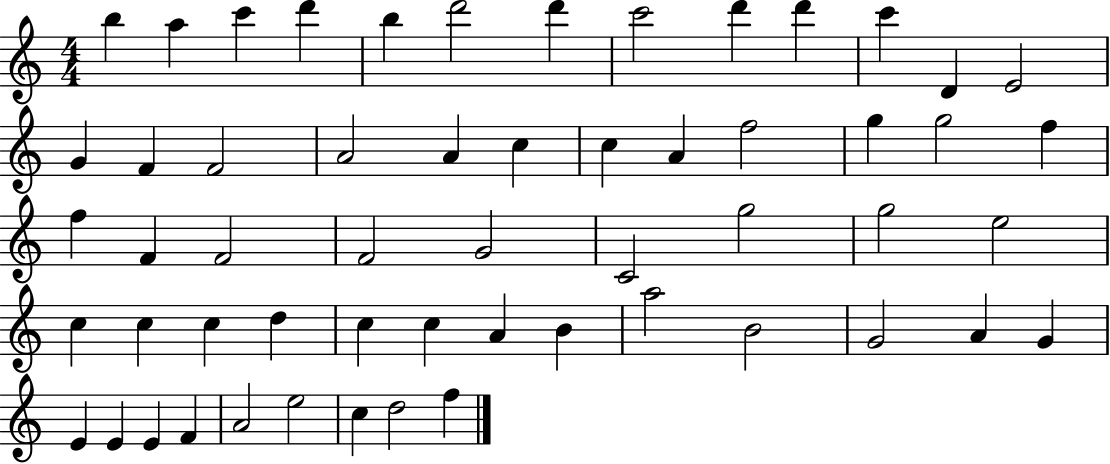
{
  \clef treble
  \numericTimeSignature
  \time 4/4
  \key c \major
  b''4 a''4 c'''4 d'''4 | b''4 d'''2 d'''4 | c'''2 d'''4 d'''4 | c'''4 d'4 e'2 | \break g'4 f'4 f'2 | a'2 a'4 c''4 | c''4 a'4 f''2 | g''4 g''2 f''4 | \break f''4 f'4 f'2 | f'2 g'2 | c'2 g''2 | g''2 e''2 | \break c''4 c''4 c''4 d''4 | c''4 c''4 a'4 b'4 | a''2 b'2 | g'2 a'4 g'4 | \break e'4 e'4 e'4 f'4 | a'2 e''2 | c''4 d''2 f''4 | \bar "|."
}